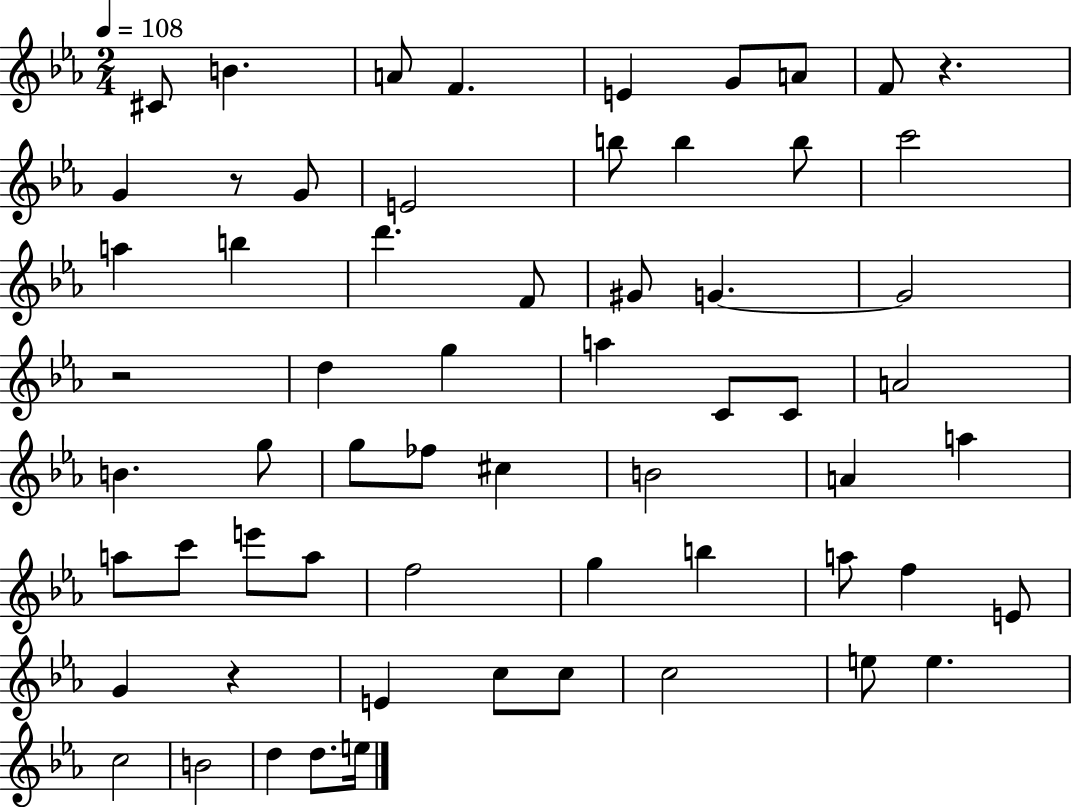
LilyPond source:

{
  \clef treble
  \numericTimeSignature
  \time 2/4
  \key ees \major
  \tempo 4 = 108
  cis'8 b'4. | a'8 f'4. | e'4 g'8 a'8 | f'8 r4. | \break g'4 r8 g'8 | e'2 | b''8 b''4 b''8 | c'''2 | \break a''4 b''4 | d'''4. f'8 | gis'8 g'4.~ | g'2 | \break r2 | d''4 g''4 | a''4 c'8 c'8 | a'2 | \break b'4. g''8 | g''8 fes''8 cis''4 | b'2 | a'4 a''4 | \break a''8 c'''8 e'''8 a''8 | f''2 | g''4 b''4 | a''8 f''4 e'8 | \break g'4 r4 | e'4 c''8 c''8 | c''2 | e''8 e''4. | \break c''2 | b'2 | d''4 d''8. e''16 | \bar "|."
}